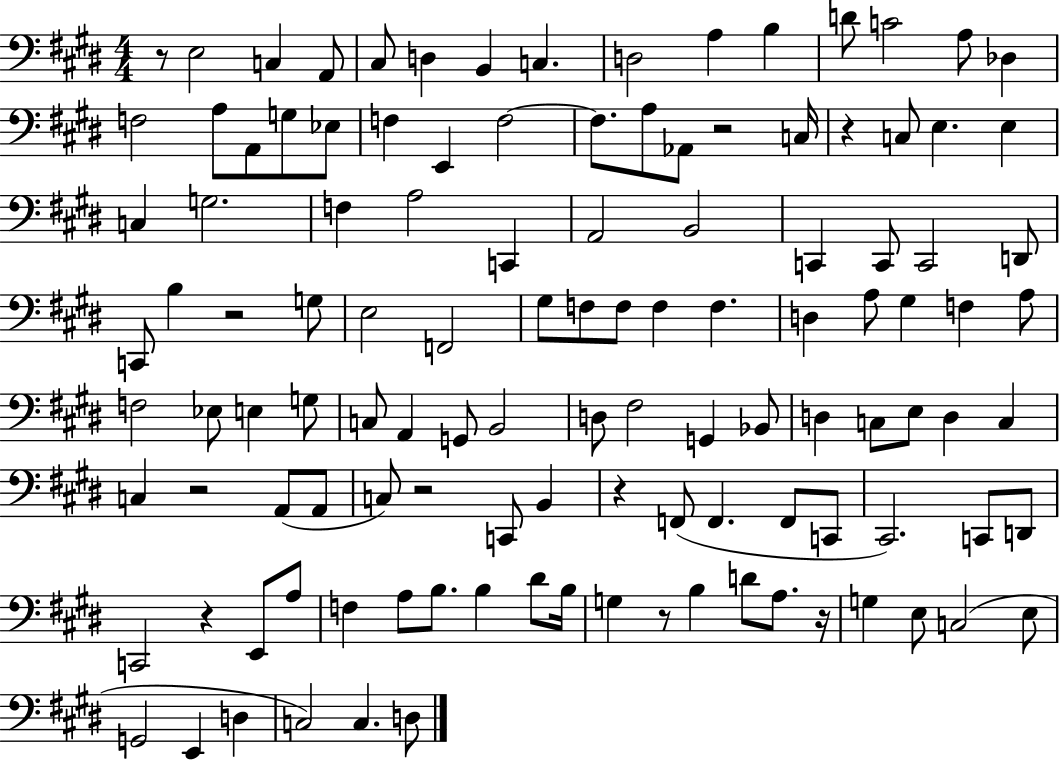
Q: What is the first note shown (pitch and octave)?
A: E3